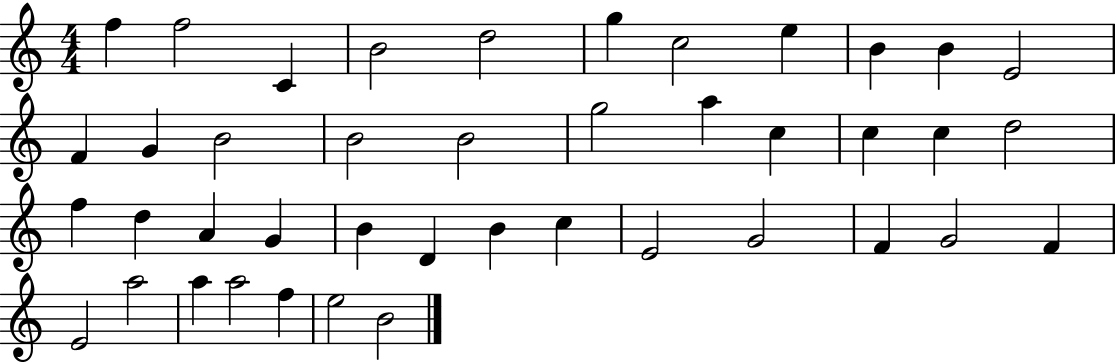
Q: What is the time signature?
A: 4/4